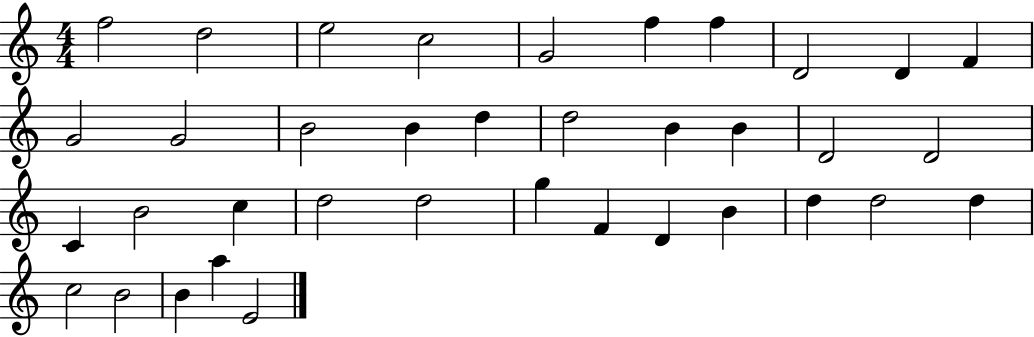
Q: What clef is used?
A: treble